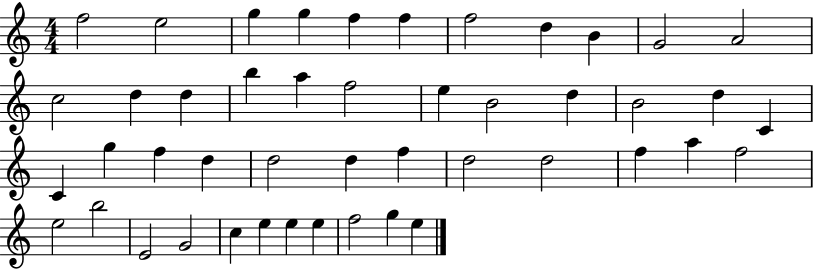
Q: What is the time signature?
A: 4/4